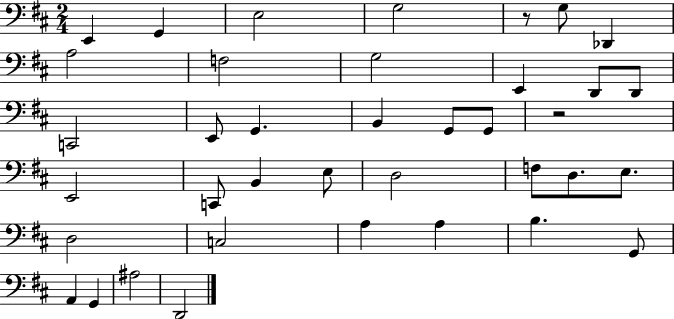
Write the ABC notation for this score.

X:1
T:
M:2/4
L:1/8
K:D clef=bass
E,,2 G,,2 | E,4 | G,4 | z G, _D,,2 |
A,4 | =F,4 | G,4 | E,,2 D,, D,, |
=C,,4 | E,, G,,3 | B,,2 G,, G,, | z4 |
E,,4 | =C,, B,,2 E, | D,4 | =F, D,3/2 E,3/2 |
D,4 | =C,4 | A,2 A,2 | B,3 G,, |
A,,2 G,,2 | ^A,4 | D,,4 |]